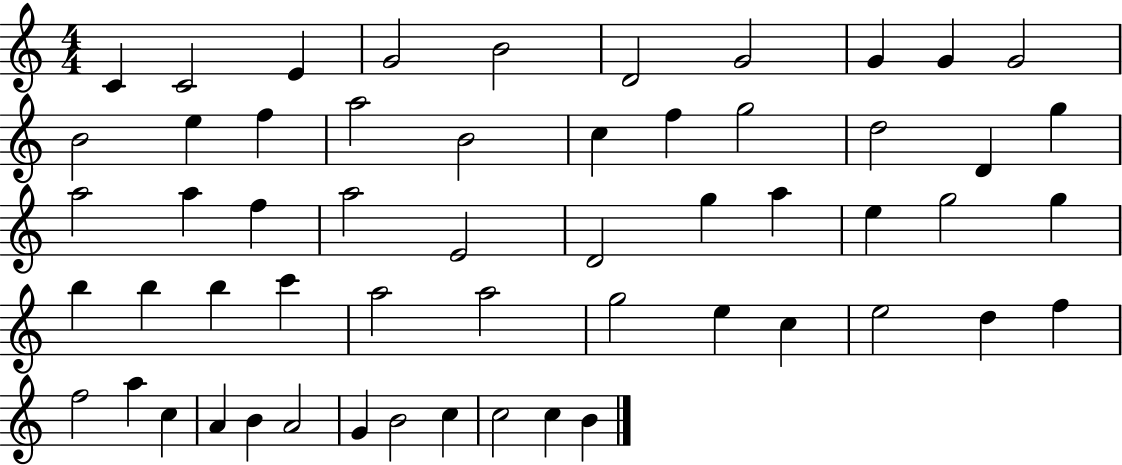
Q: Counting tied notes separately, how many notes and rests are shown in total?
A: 56